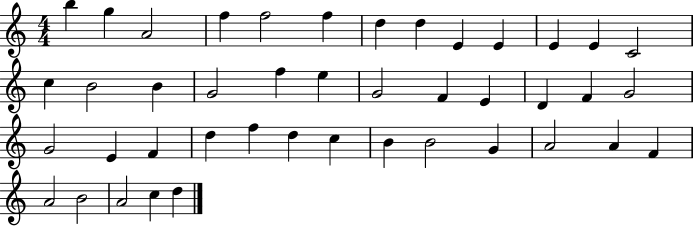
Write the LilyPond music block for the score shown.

{
  \clef treble
  \numericTimeSignature
  \time 4/4
  \key c \major
  b''4 g''4 a'2 | f''4 f''2 f''4 | d''4 d''4 e'4 e'4 | e'4 e'4 c'2 | \break c''4 b'2 b'4 | g'2 f''4 e''4 | g'2 f'4 e'4 | d'4 f'4 g'2 | \break g'2 e'4 f'4 | d''4 f''4 d''4 c''4 | b'4 b'2 g'4 | a'2 a'4 f'4 | \break a'2 b'2 | a'2 c''4 d''4 | \bar "|."
}